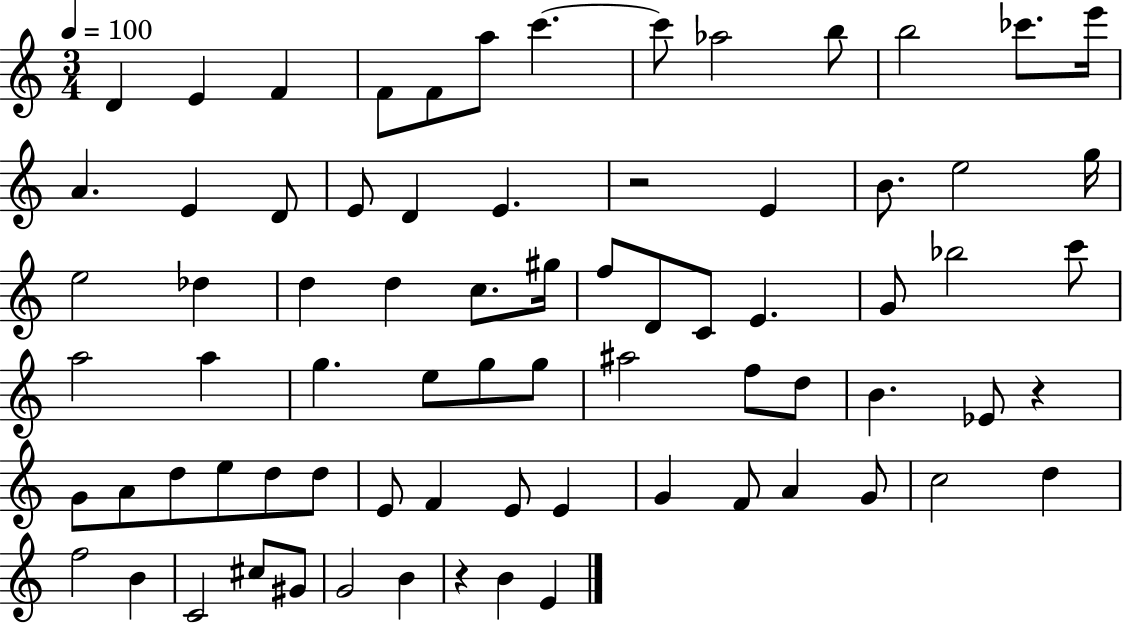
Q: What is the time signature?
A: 3/4